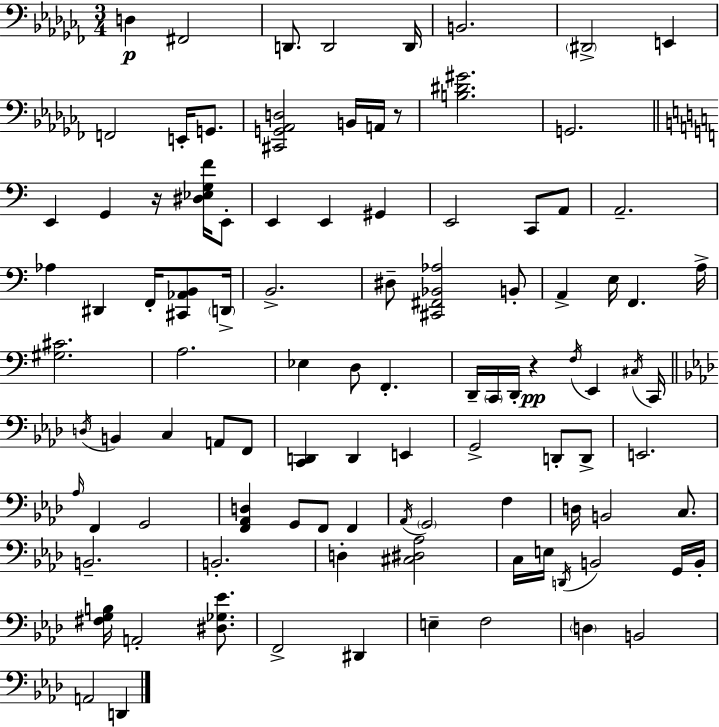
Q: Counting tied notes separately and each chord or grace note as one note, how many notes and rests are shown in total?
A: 101